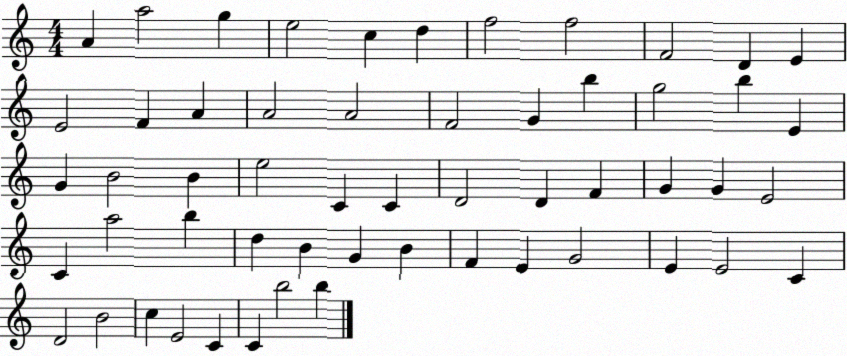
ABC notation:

X:1
T:
M:4/4
L:1/8
K:C
A2 a4 g2 | e4 c2 d2 | f4 f4 | F4 D2 E2 |
E4 F2 A2 | A4 A4 | F4 G2 b2 | g4 b2 E2 |
G2 B4 B2 | e4 C2 C2 | D4 D2 F2 | G2 G2 E4 |
C2 a4 b2 | d2 B2 G2 B2 | F2 E2 G4 | E2 E4 C2 |
D4 B4 | c2 E4 C2 | C2 b4 b2 |]